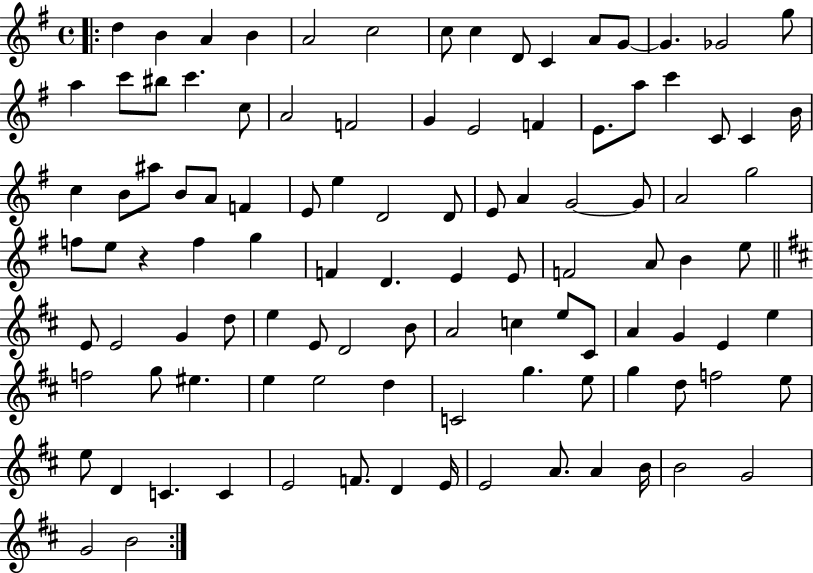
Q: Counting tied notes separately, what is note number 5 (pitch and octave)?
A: A4